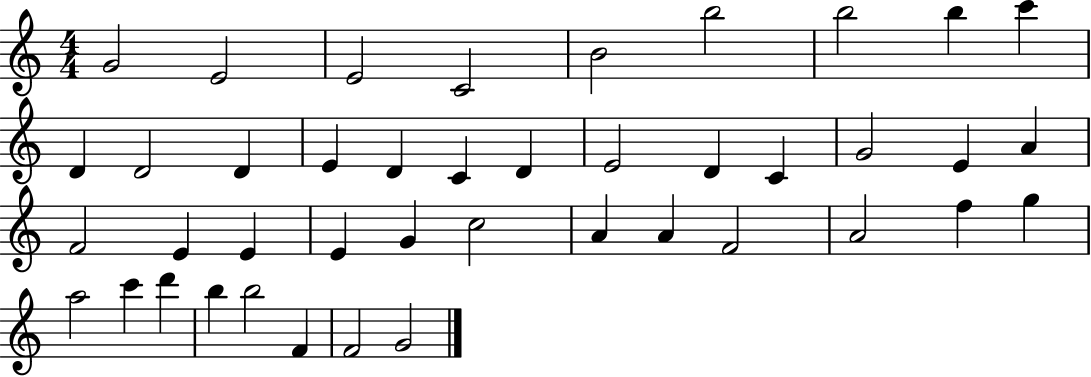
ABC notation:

X:1
T:
M:4/4
L:1/8
K:C
G4 E4 | E4 C4 | B4 b4 | b4 b2 c'2 |
D2 D4 D2 | E2 D2 C2 D2 | E4 D2 C2 | G4 E2 A2 |
F4 E2 E2 | E2 G2 c4 | A2 A2 F4 | A4 f2 g2 |
a4 c'2 d'2 | b2 b4 F2 | F4 G4 |]